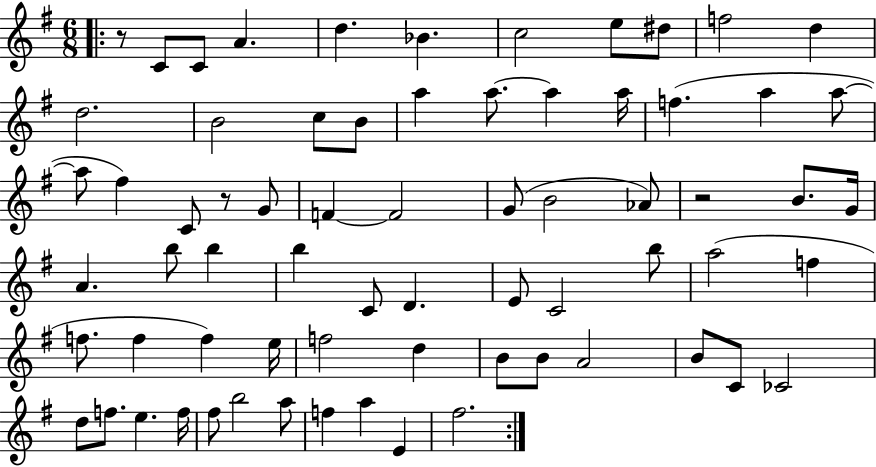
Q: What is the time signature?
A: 6/8